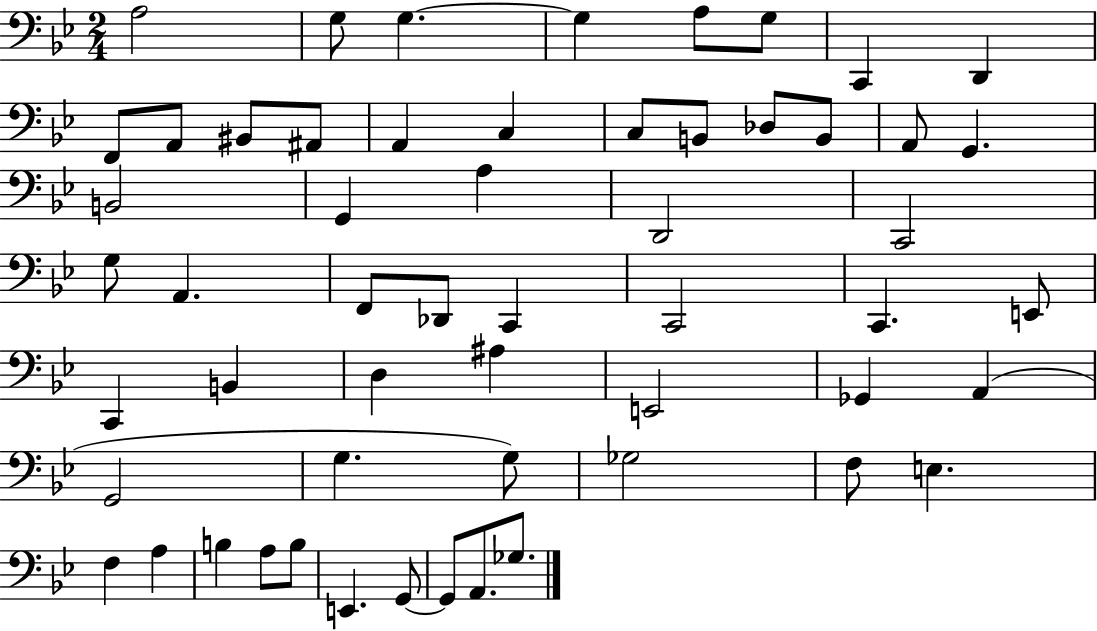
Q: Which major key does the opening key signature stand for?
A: Bb major